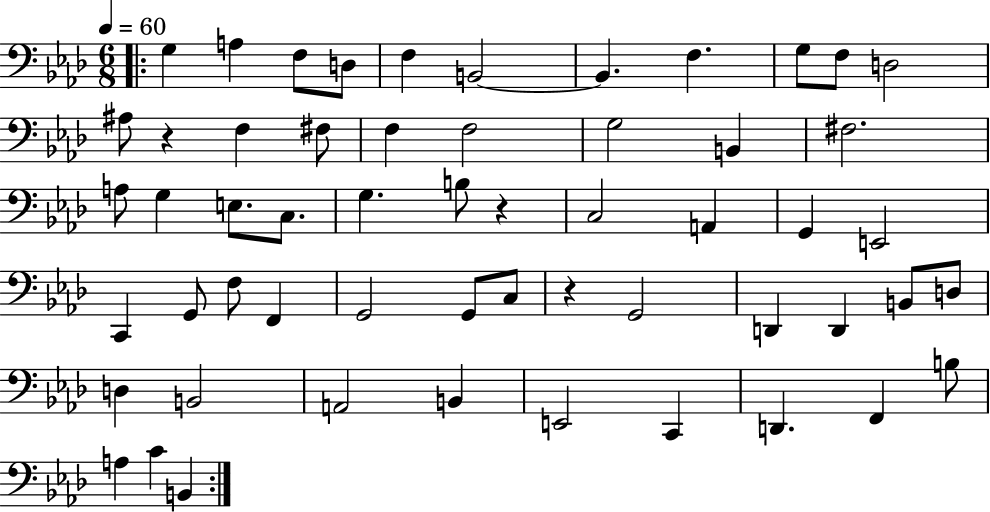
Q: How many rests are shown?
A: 3